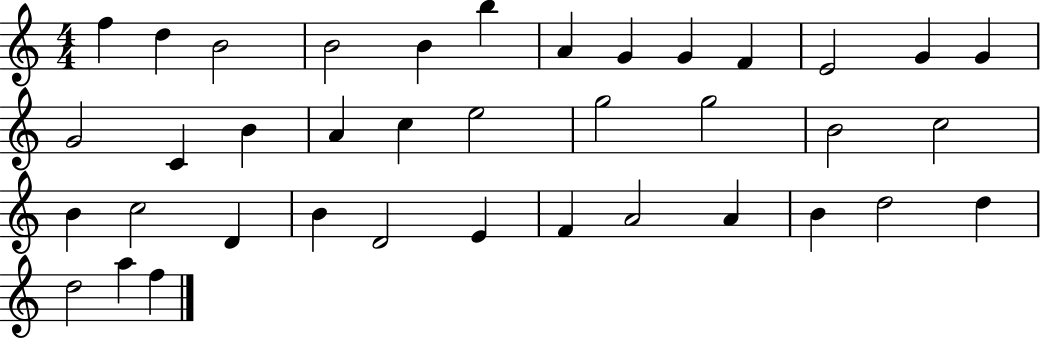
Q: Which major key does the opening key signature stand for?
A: C major